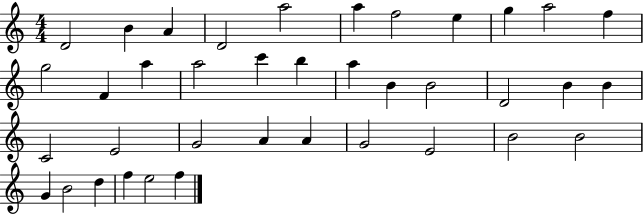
X:1
T:
M:4/4
L:1/8
K:C
D4 B2 A2 | D4 a4 | a2 f4 e2 | g2 a4 f2 |
g4 F2 a2 | a4 c'2 b2 | a2 B2 B4 | D4 B2 B2 |
C4 E4 | G4 A2 A2 | G4 E4 | B4 B4 |
G2 B4 d2 | f2 e4 f2 |]